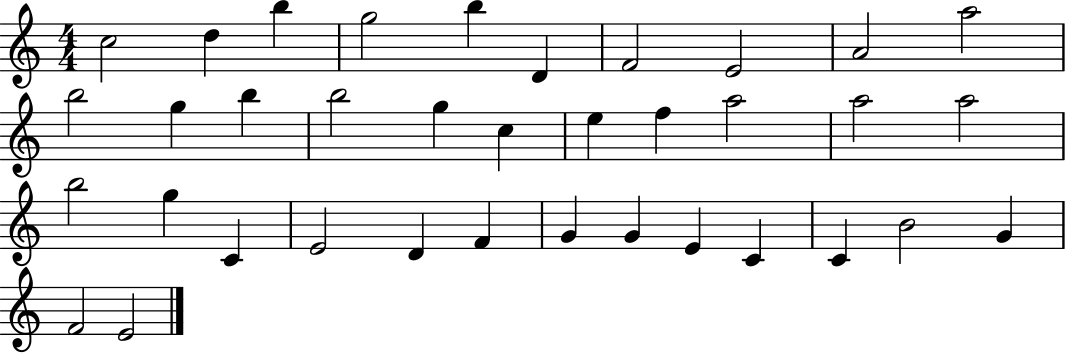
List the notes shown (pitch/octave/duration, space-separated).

C5/h D5/q B5/q G5/h B5/q D4/q F4/h E4/h A4/h A5/h B5/h G5/q B5/q B5/h G5/q C5/q E5/q F5/q A5/h A5/h A5/h B5/h G5/q C4/q E4/h D4/q F4/q G4/q G4/q E4/q C4/q C4/q B4/h G4/q F4/h E4/h